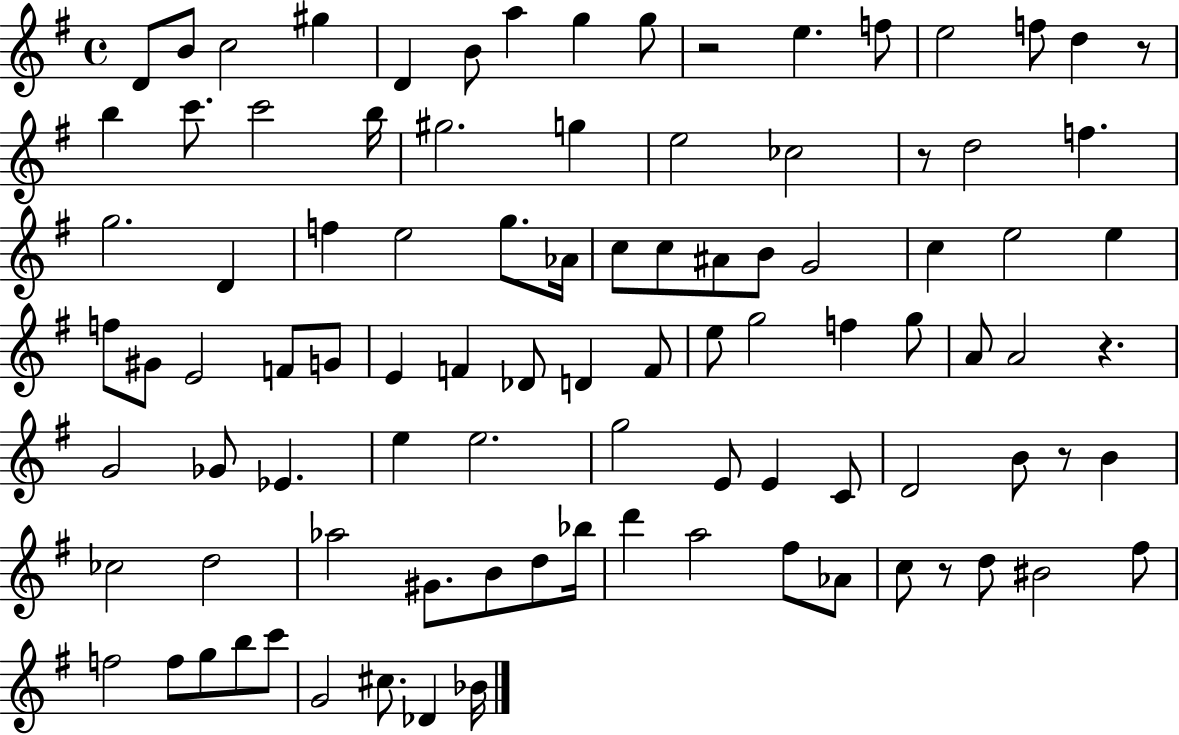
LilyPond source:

{
  \clef treble
  \time 4/4
  \defaultTimeSignature
  \key g \major
  d'8 b'8 c''2 gis''4 | d'4 b'8 a''4 g''4 g''8 | r2 e''4. f''8 | e''2 f''8 d''4 r8 | \break b''4 c'''8. c'''2 b''16 | gis''2. g''4 | e''2 ces''2 | r8 d''2 f''4. | \break g''2. d'4 | f''4 e''2 g''8. aes'16 | c''8 c''8 ais'8 b'8 g'2 | c''4 e''2 e''4 | \break f''8 gis'8 e'2 f'8 g'8 | e'4 f'4 des'8 d'4 f'8 | e''8 g''2 f''4 g''8 | a'8 a'2 r4. | \break g'2 ges'8 ees'4. | e''4 e''2. | g''2 e'8 e'4 c'8 | d'2 b'8 r8 b'4 | \break ces''2 d''2 | aes''2 gis'8. b'8 d''8 bes''16 | d'''4 a''2 fis''8 aes'8 | c''8 r8 d''8 bis'2 fis''8 | \break f''2 f''8 g''8 b''8 c'''8 | g'2 cis''8. des'4 bes'16 | \bar "|."
}